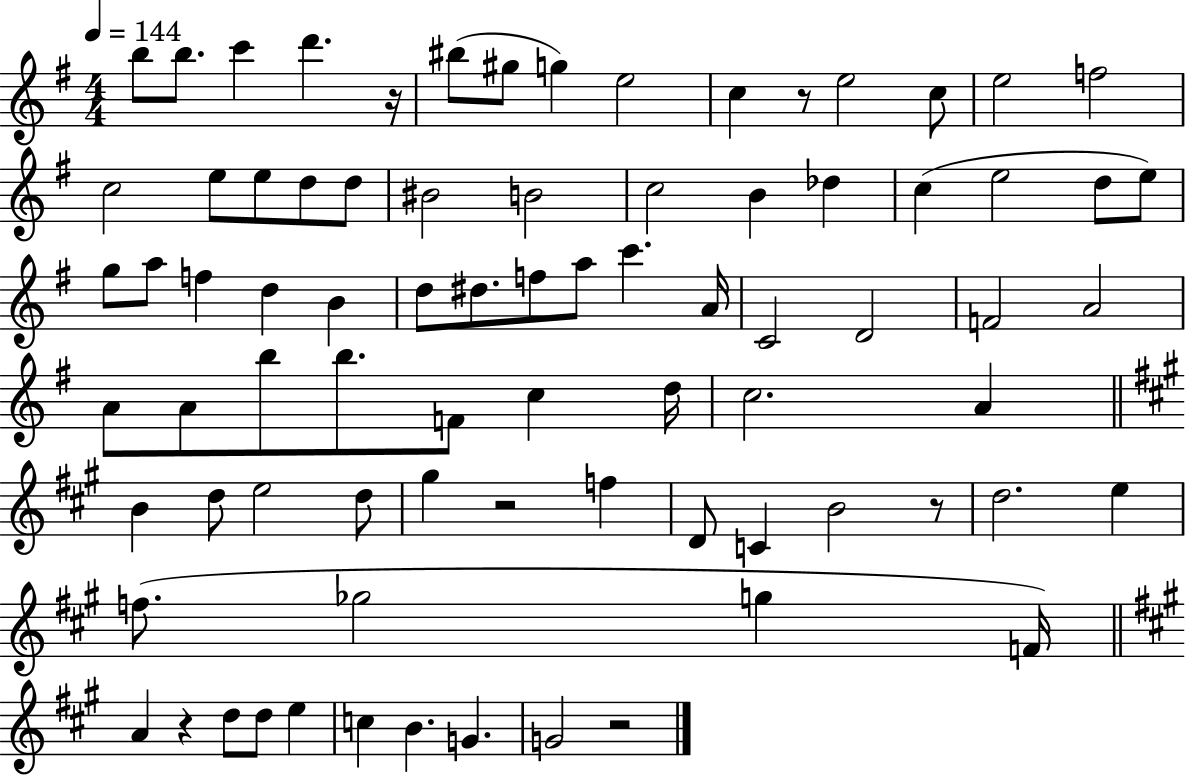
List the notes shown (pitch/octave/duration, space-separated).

B5/e B5/e. C6/q D6/q. R/s B#5/e G#5/e G5/q E5/h C5/q R/e E5/h C5/e E5/h F5/h C5/h E5/e E5/e D5/e D5/e B#4/h B4/h C5/h B4/q Db5/q C5/q E5/h D5/e E5/e G5/e A5/e F5/q D5/q B4/q D5/e D#5/e. F5/e A5/e C6/q. A4/s C4/h D4/h F4/h A4/h A4/e A4/e B5/e B5/e. F4/e C5/q D5/s C5/h. A4/q B4/q D5/e E5/h D5/e G#5/q R/h F5/q D4/e C4/q B4/h R/e D5/h. E5/q F5/e. Gb5/h G5/q F4/s A4/q R/q D5/e D5/e E5/q C5/q B4/q. G4/q. G4/h R/h